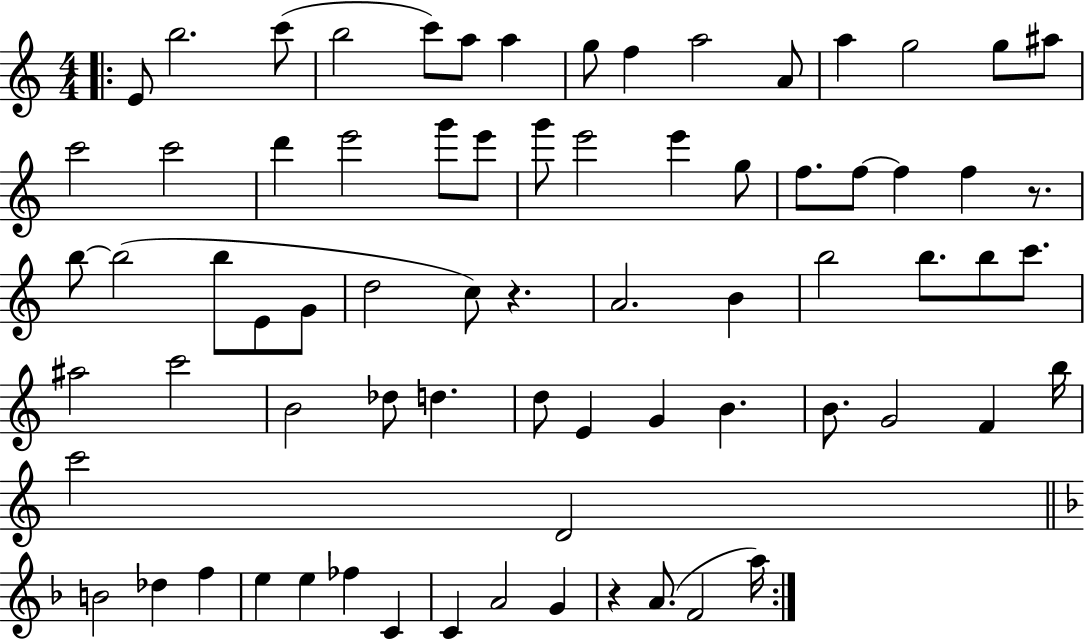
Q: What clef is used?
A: treble